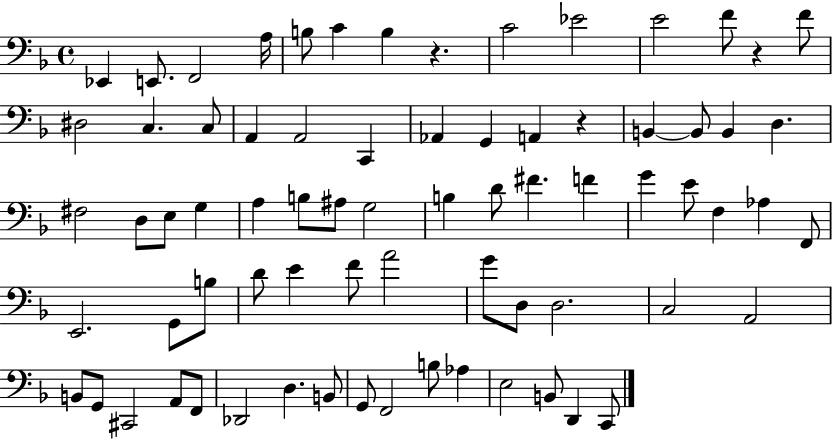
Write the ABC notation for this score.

X:1
T:
M:C
L:1/8
K:F clef=bass
_E,,2 =E,,3/2 F,,4 A,/2 | =B, C2 =B,2 z3 | C4 _E4 | E4 F z2 F |
^D,4 C,3 C, | A,,2 A,,4 C,,2 | _A,,2 G,,2 =A,,2 z2 | =B,,2- =B,, =B,,2 D,3 |
^F,4 D, E, G,2 | A,2 =B, ^A, G,4 | =B,2 D ^F3 =F2 | G2 E F,2 _A,2 F,, |
E,,6 G,, =B, | D E2 F A4 | G D, D,6 | C,4 A,,4 |
=B,, G,, ^C,,4 A,, F,, | _D,,4 =D,3 =B,, | G,, F,,4 =B, _A,2 | E,4 =B,, D,,2 C,, |]